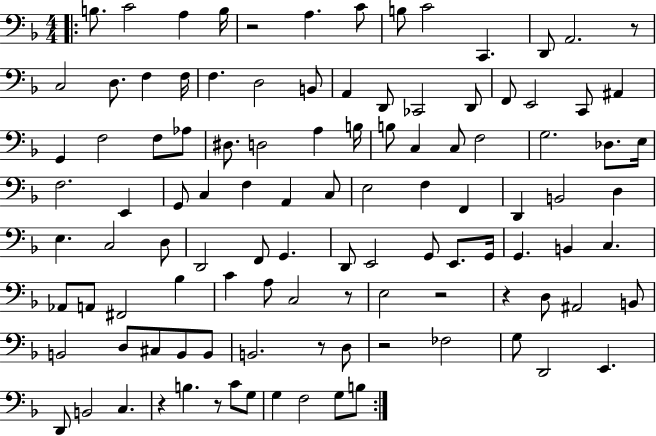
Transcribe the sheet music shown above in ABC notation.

X:1
T:
M:4/4
L:1/8
K:F clef=bass
|: =B,3/2 C4 A,2 =B,/2 | z4 A,3 C | =B, C4 C,,3 | D,, A,,6 z |
C,4 D,3/2 F,2 F,/2 | F,3 D,4 =B,, | A,,2 D,, _C,,4 D,, | F,, E,,4 C,, ^A,,2 |
G,,2 F,4 F, _A, | ^D,3/2 =D,4 A,2 =B,/2 | =B, C,2 C, F,4 | G,6 _D,3/2 E,/2 |
F,6 E,,2 | G,, C,2 F,2 A,,2 C, | E,4 F,2 F,,2 | D,,2 =B,,4 D,2 |
E,3 C,4 D, | D,,4 F,, G,,3 | D,, E,,4 G,, E,,3/2 G,,/2 | G,,3 =B,,2 C,3 |
_A,, =A,, ^F,,4 B,2 | C2 A, C,4 z | E,4 z4 | z2 D, ^A,,4 =B,, |
=B,,4 D, ^C, =B,, =B,, | =B,,6 z D, | z4 _F,4 | G, D,,4 E,,3 |
D,, =B,,4 C,3 | z2 =B,3 z C G, | G,2 F,4 G, =B, :|